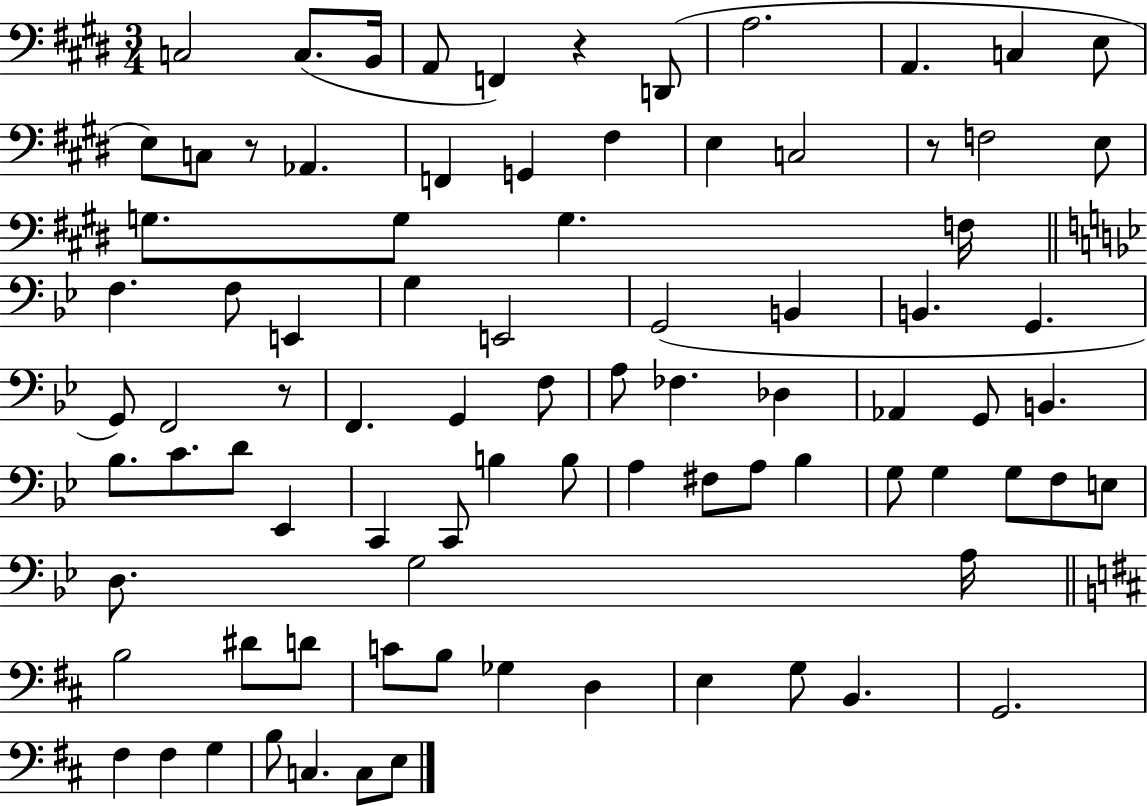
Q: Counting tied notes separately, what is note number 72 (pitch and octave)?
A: E3